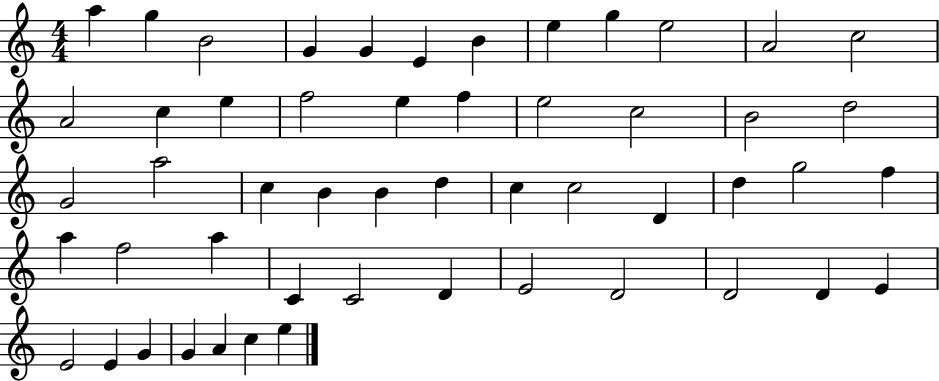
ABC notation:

X:1
T:
M:4/4
L:1/8
K:C
a2 g2 B4 | G2 G2 E2 B2 | e2 g2 e4 | A4 c4 |
A4 c2 e2 | f4 e2 f2 | e4 c4 | B4 d4 |
G4 a4 | c2 B2 B2 d2 | c2 c4 D2 | d2 g4 f2 |
a2 f4 a2 | C2 C4 D2 | E4 D4 | D4 D2 E2 |
E4 E2 G2 | G2 A2 c2 e2 |]